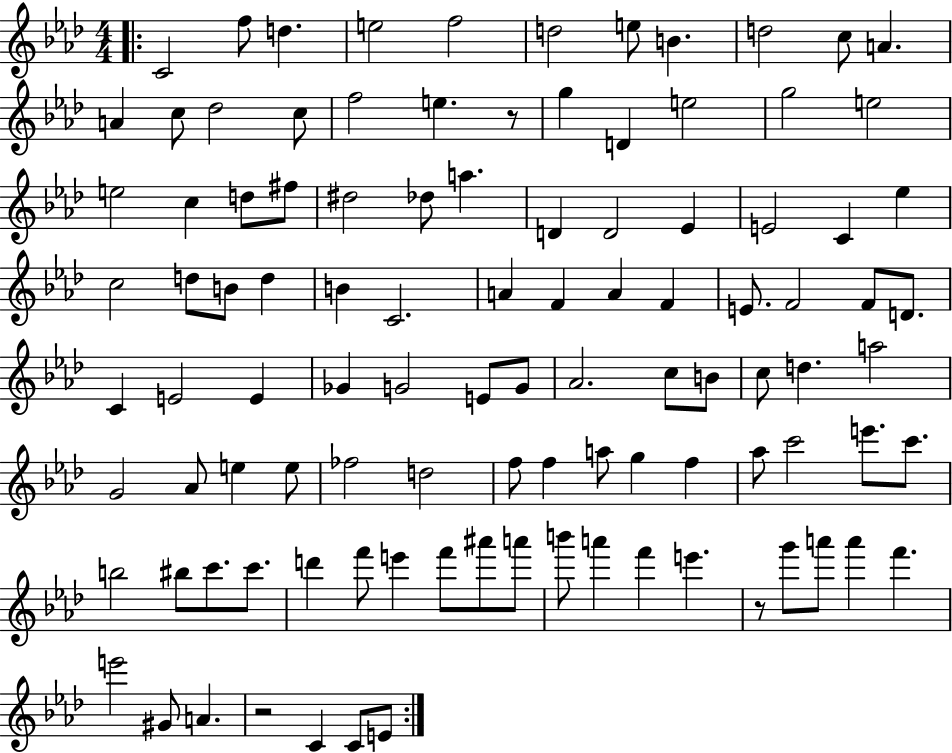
C4/h F5/e D5/q. E5/h F5/h D5/h E5/e B4/q. D5/h C5/e A4/q. A4/q C5/e Db5/h C5/e F5/h E5/q. R/e G5/q D4/q E5/h G5/h E5/h E5/h C5/q D5/e F#5/e D#5/h Db5/e A5/q. D4/q D4/h Eb4/q E4/h C4/q Eb5/q C5/h D5/e B4/e D5/q B4/q C4/h. A4/q F4/q A4/q F4/q E4/e. F4/h F4/e D4/e. C4/q E4/h E4/q Gb4/q G4/h E4/e G4/e Ab4/h. C5/e B4/e C5/e D5/q. A5/h G4/h Ab4/e E5/q E5/e Fb5/h D5/h F5/e F5/q A5/e G5/q F5/q Ab5/e C6/h E6/e. C6/e. B5/h B#5/e C6/e. C6/e. D6/q F6/e E6/q F6/e A#6/e A6/e B6/e A6/q F6/q E6/q. R/e G6/e A6/e A6/q F6/q. E6/h G#4/e A4/q. R/h C4/q C4/e E4/e